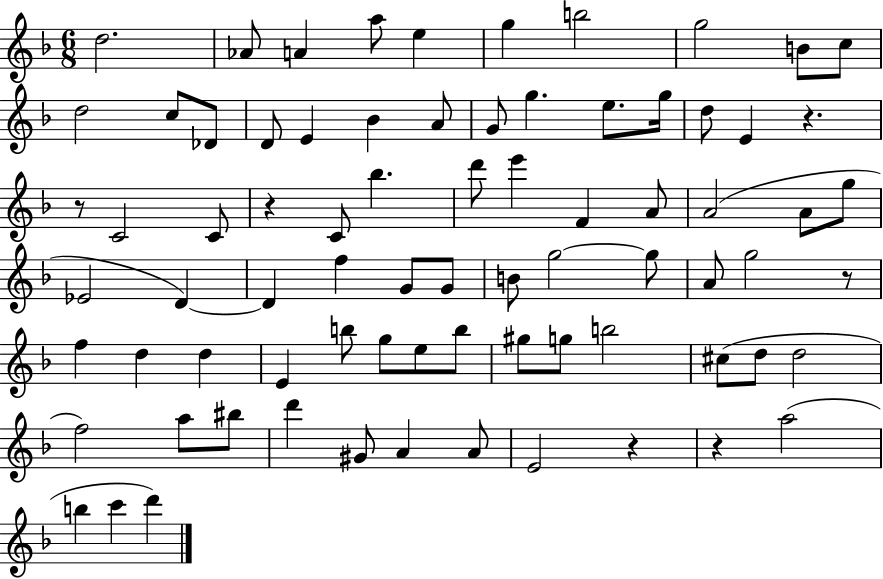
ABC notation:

X:1
T:
M:6/8
L:1/8
K:F
d6 | _A =A2 =a e2 | g2 =b4 | g4 =B c |
d4 c _D | D E2 B2 A | G g3 e3/2 g/2 | d E2 z3 |
z C4 C | z2 C b3 | d' e'2 F2 A | (A4 A g |
_E4 D2-) | D2 f2 G G | =B g4- g | A g4 z |
f2 d2 d2 | E2 =b g e =b | ^g =g =b4 | (^c d d4 |
f4) a ^b | d'2 ^G A2 A | E4 z2 | z2 (a4 |
=b2 c'2 d'2) |]